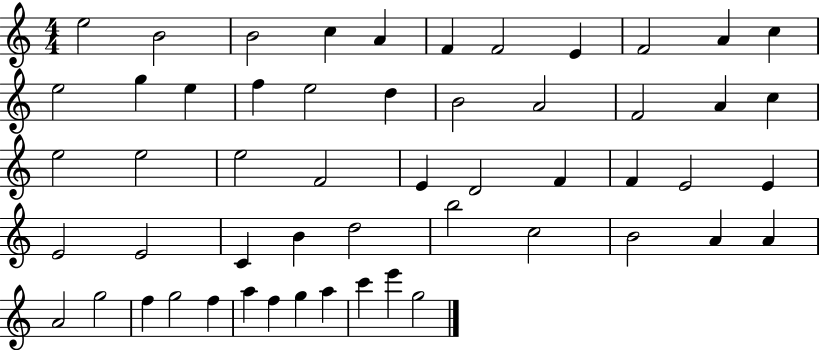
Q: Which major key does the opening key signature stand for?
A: C major